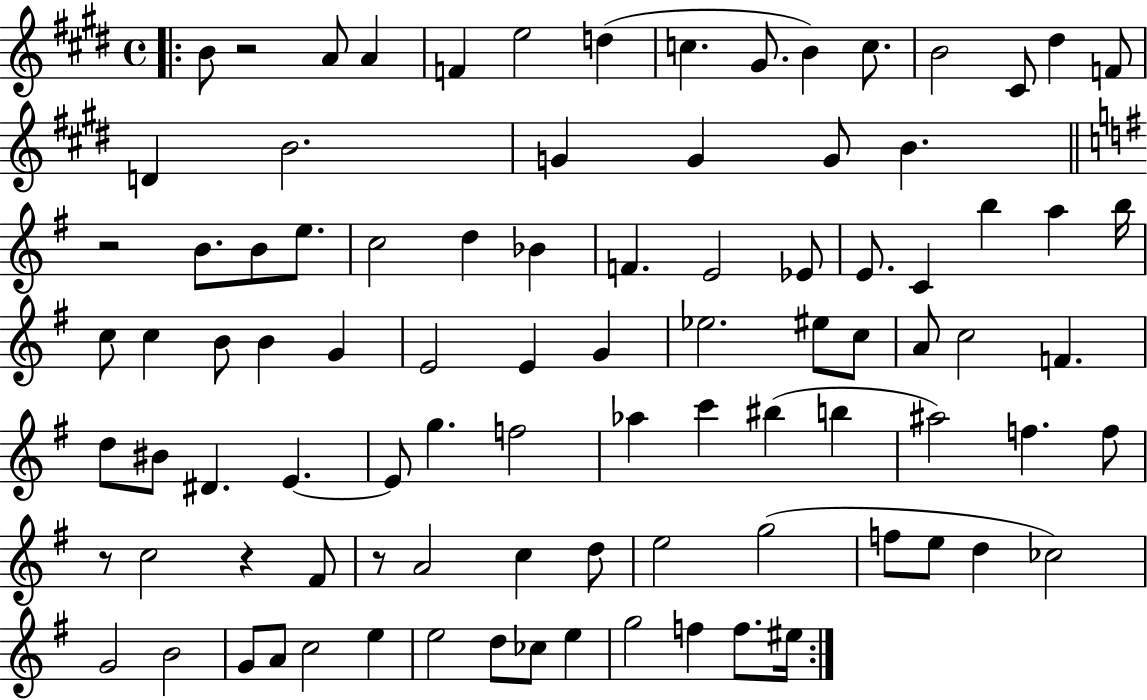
{
  \clef treble
  \time 4/4
  \defaultTimeSignature
  \key e \major
  \repeat volta 2 { \bar ".|:" b'8 r2 a'8 a'4 | f'4 e''2 d''4( | c''4. gis'8. b'4) c''8. | b'2 cis'8 dis''4 f'8 | \break d'4 b'2. | g'4 g'4 g'8 b'4. | \bar "||" \break \key g \major r2 b'8. b'8 e''8. | c''2 d''4 bes'4 | f'4. e'2 ees'8 | e'8. c'4 b''4 a''4 b''16 | \break c''8 c''4 b'8 b'4 g'4 | e'2 e'4 g'4 | ees''2. eis''8 c''8 | a'8 c''2 f'4. | \break d''8 bis'8 dis'4. e'4.~ | e'8 g''4. f''2 | aes''4 c'''4 bis''4( b''4 | ais''2) f''4. f''8 | \break r8 c''2 r4 fis'8 | r8 a'2 c''4 d''8 | e''2 g''2( | f''8 e''8 d''4 ces''2) | \break g'2 b'2 | g'8 a'8 c''2 e''4 | e''2 d''8 ces''8 e''4 | g''2 f''4 f''8. eis''16 | \break }
}